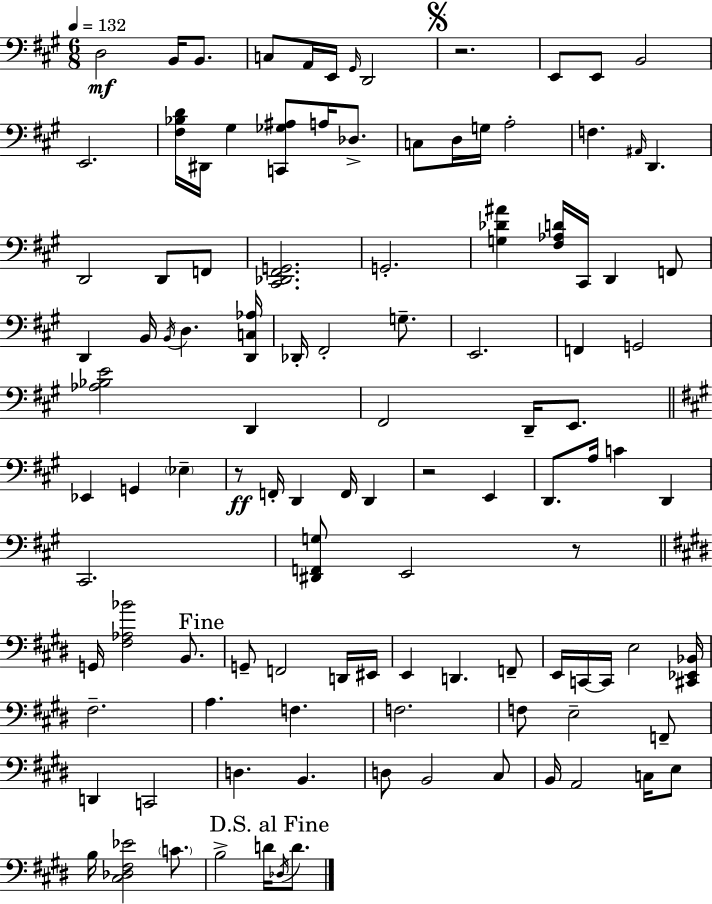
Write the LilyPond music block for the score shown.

{
  \clef bass
  \numericTimeSignature
  \time 6/8
  \key a \major
  \tempo 4 = 132
  d2\mf b,16 b,8. | c8 a,16 e,16 \grace { gis,16 } d,2 | \mark \markup { \musicglyph "scripts.segno" } r2. | e,8 e,8 b,2 | \break e,2. | <fis bes d'>16 dis,16 gis4 <c, ges ais>8 a16 des8.-> | c8 d16 g16 a2-. | f4. \grace { ais,16 } d,4. | \break d,2 d,8 f,8 | <cis, des, fis, g,>2. | g,2.-. | <g des' ais'>4 <fis aes d'>16 cis,16 d,4 f,8 | \break d,4 b,16 \acciaccatura { b,16 } d4. <d, c aes>16 | des,16-. fis,2-. g8.-- | e,2. | f,4 g,2 | \break <aes bes e'>2 d,4 | fis,2 d,16-- e,8. | \bar "||" \break \key a \major ees,4 g,4 \parenthesize ees4-- | r8\ff f,16-. d,4 f,16 d,4 | r2 e,4 | d,8. a16 c'4 d,4 | \break cis,2. | <dis, f, g>8 e,2 r8 | \bar "||" \break \key e \major g,16 <fis aes bes'>2 b,8. | \once \override Score.RehearsalMark.break-visibility = #begin-of-line-invisible \once \override Score.RehearsalMark.self-alignment-X = #RIGHT \mark "Fine" g,8-- f,2 d,16 eis,16 | e,4 d,4. f,8-- | e,16 c,16~ c,16 e2 <cis, ees, bes,>16 | \break fis2.-- | a4. f4. | f2. | f8 e2-- f,8-- | \break d,4 c,2 | d4. b,4. | d8 b,2 cis8 | b,16 a,2 c16 e8 | \break b16 <cis des fis ees'>2 \parenthesize c'8. | b2-> d'16 \acciaccatura { des16 } d'8. | \once \override Score.RehearsalMark.break-visibility = #begin-of-line-invisible \once \override Score.RehearsalMark.self-alignment-X = #RIGHT \mark "D.S. al Fine" \bar "|."
}